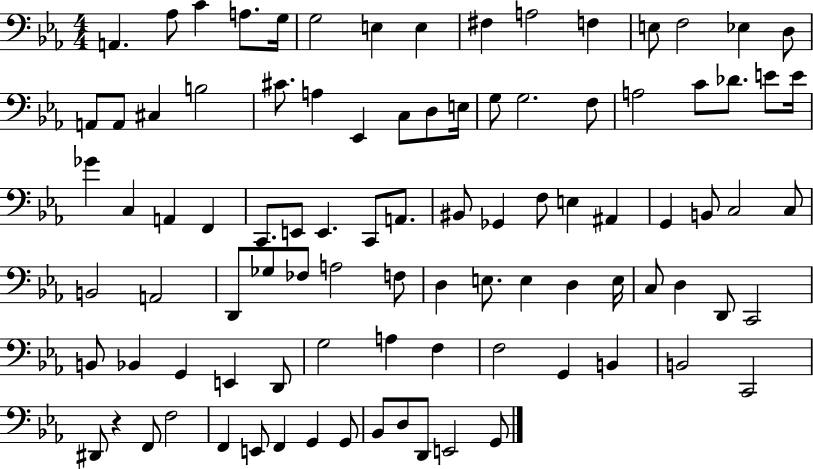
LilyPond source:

{
  \clef bass
  \numericTimeSignature
  \time 4/4
  \key ees \major
  a,4. aes8 c'4 a8. g16 | g2 e4 e4 | fis4 a2 f4 | e8 f2 ees4 d8 | \break a,8 a,8 cis4 b2 | cis'8. a4 ees,4 c8 d8 e16 | g8 g2. f8 | a2 c'8 des'8. e'8 e'16 | \break ges'4 c4 a,4 f,4 | c,8. e,8 e,4. c,8 a,8. | bis,8 ges,4 f8 e4 ais,4 | g,4 b,8 c2 c8 | \break b,2 a,2 | d,8 ges8 fes8 a2 f8 | d4 e8. e4 d4 e16 | c8 d4 d,8 c,2 | \break b,8 bes,4 g,4 e,4 d,8 | g2 a4 f4 | f2 g,4 b,4 | b,2 c,2 | \break dis,8 r4 f,8 f2 | f,4 e,8 f,4 g,4 g,8 | bes,8 d8 d,8 e,2 g,8 | \bar "|."
}